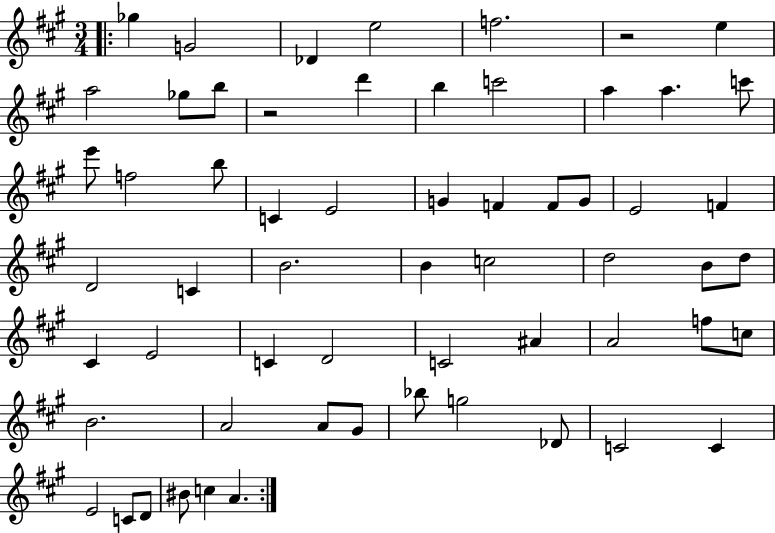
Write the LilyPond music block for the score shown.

{
  \clef treble
  \numericTimeSignature
  \time 3/4
  \key a \major
  \repeat volta 2 { \bar ".|:" ges''4 g'2 | des'4 e''2 | f''2. | r2 e''4 | \break a''2 ges''8 b''8 | r2 d'''4 | b''4 c'''2 | a''4 a''4. c'''8 | \break e'''8 f''2 b''8 | c'4 e'2 | g'4 f'4 f'8 g'8 | e'2 f'4 | \break d'2 c'4 | b'2. | b'4 c''2 | d''2 b'8 d''8 | \break cis'4 e'2 | c'4 d'2 | c'2 ais'4 | a'2 f''8 c''8 | \break b'2. | a'2 a'8 gis'8 | bes''8 g''2 des'8 | c'2 c'4 | \break e'2 c'8 d'8 | bis'8 c''4 a'4. | }
}